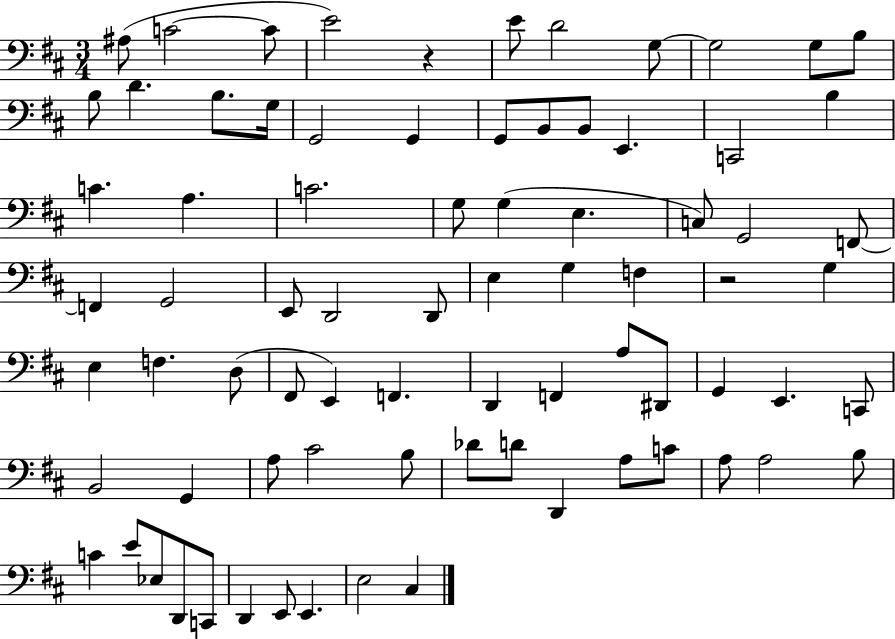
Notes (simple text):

A#3/e C4/h C4/e E4/h R/q E4/e D4/h G3/e G3/h G3/e B3/e B3/e D4/q. B3/e. G3/s G2/h G2/q G2/e B2/e B2/e E2/q. C2/h B3/q C4/q. A3/q. C4/h. G3/e G3/q E3/q. C3/e G2/h F2/e F2/q G2/h E2/e D2/h D2/e E3/q G3/q F3/q R/h G3/q E3/q F3/q. D3/e F#2/e E2/q F2/q. D2/q F2/q A3/e D#2/e G2/q E2/q. C2/e B2/h G2/q A3/e C#4/h B3/e Db4/e D4/e D2/q A3/e C4/e A3/e A3/h B3/e C4/q E4/e Eb3/e D2/e C2/e D2/q E2/e E2/q. E3/h C#3/q